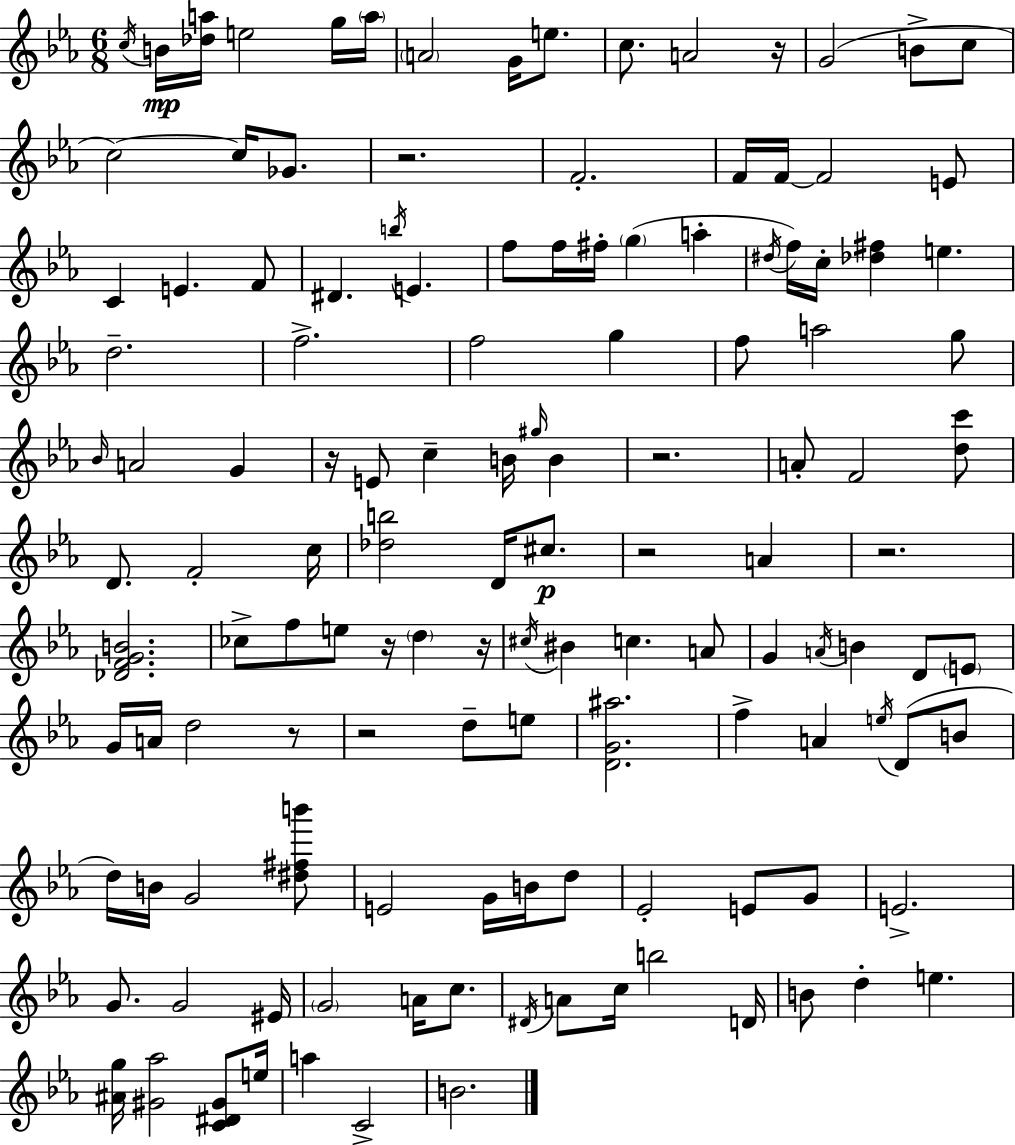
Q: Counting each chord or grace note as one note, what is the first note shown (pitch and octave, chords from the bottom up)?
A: C5